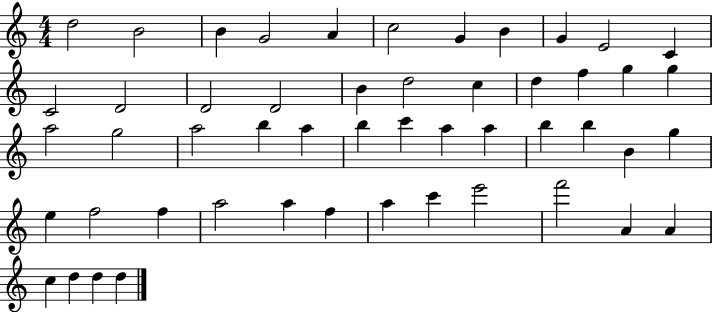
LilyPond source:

{
  \clef treble
  \numericTimeSignature
  \time 4/4
  \key c \major
  d''2 b'2 | b'4 g'2 a'4 | c''2 g'4 b'4 | g'4 e'2 c'4 | \break c'2 d'2 | d'2 d'2 | b'4 d''2 c''4 | d''4 f''4 g''4 g''4 | \break a''2 g''2 | a''2 b''4 a''4 | b''4 c'''4 a''4 a''4 | b''4 b''4 b'4 g''4 | \break e''4 f''2 f''4 | a''2 a''4 f''4 | a''4 c'''4 e'''2 | f'''2 a'4 a'4 | \break c''4 d''4 d''4 d''4 | \bar "|."
}